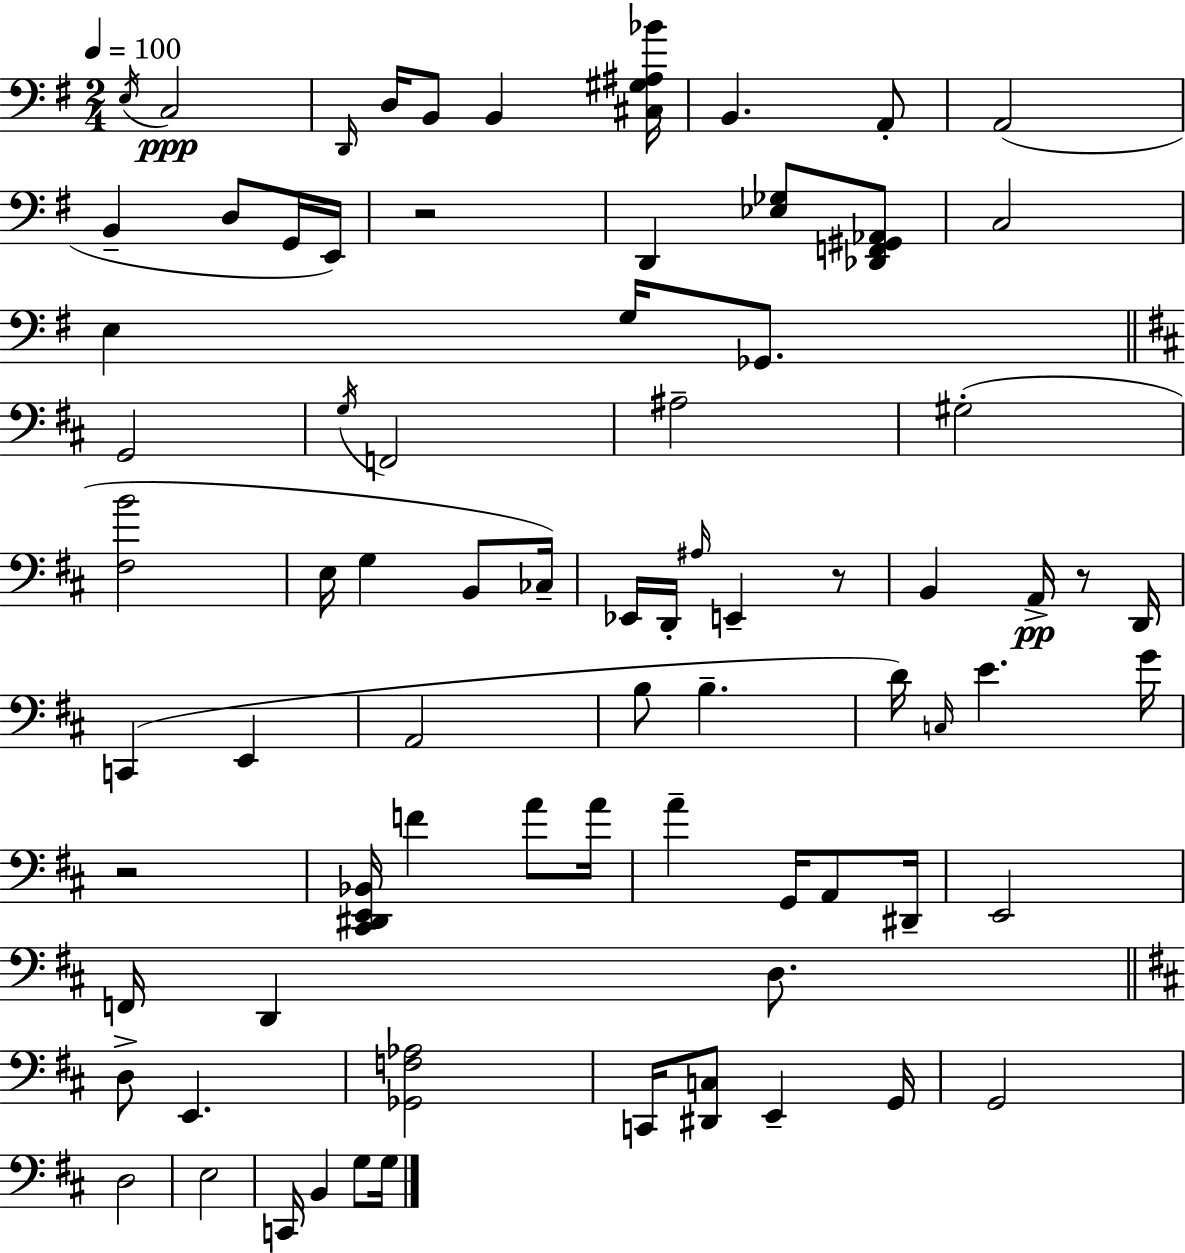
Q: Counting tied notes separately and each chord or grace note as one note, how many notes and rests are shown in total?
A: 77